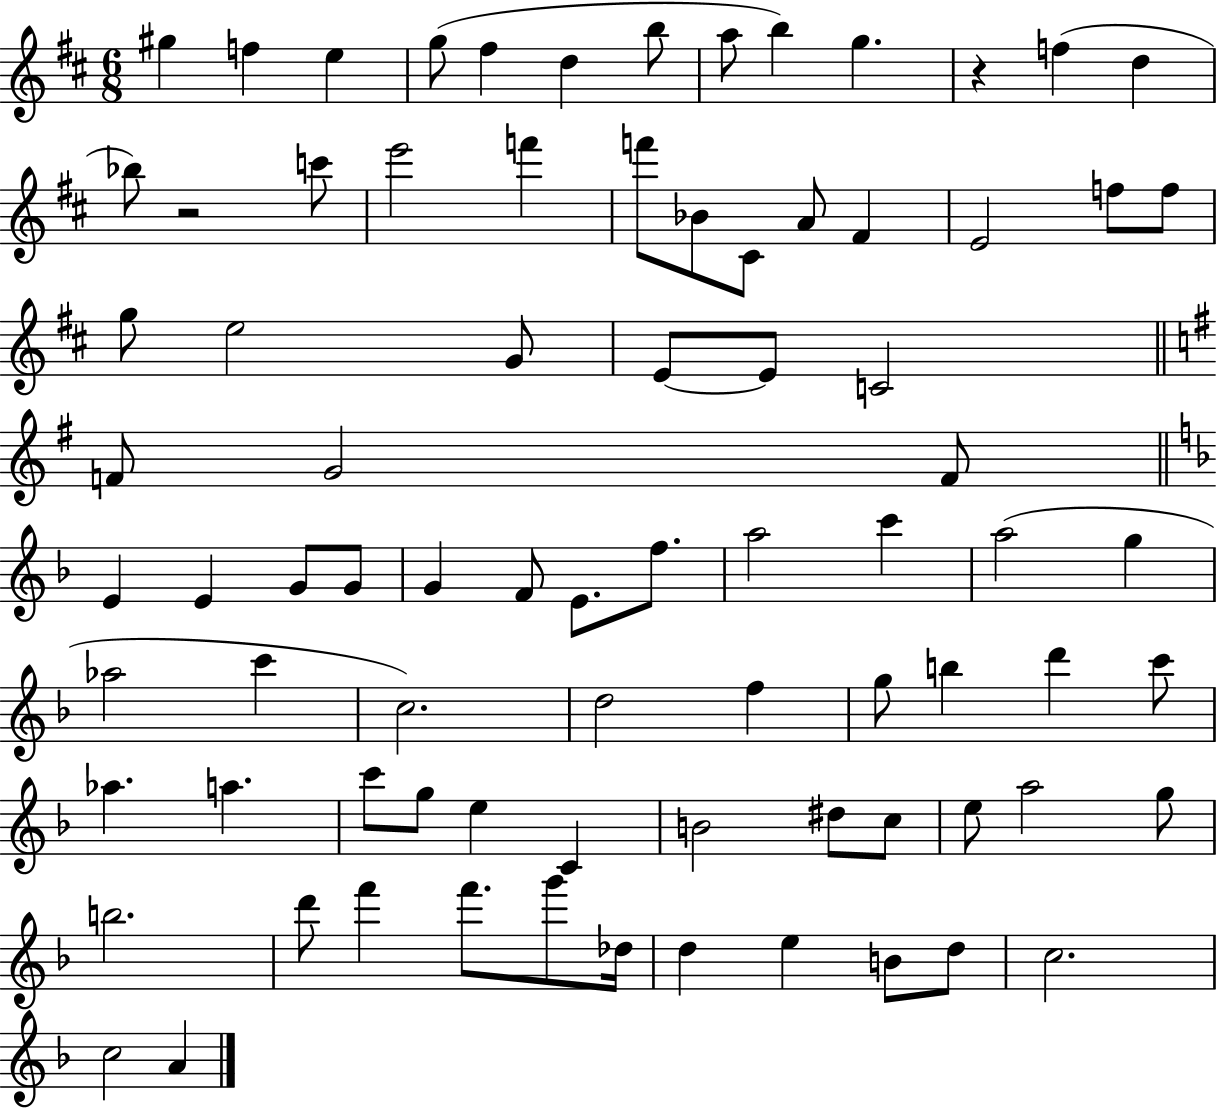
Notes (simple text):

G#5/q F5/q E5/q G5/e F#5/q D5/q B5/e A5/e B5/q G5/q. R/q F5/q D5/q Bb5/e R/h C6/e E6/h F6/q F6/e Bb4/e C#4/e A4/e F#4/q E4/h F5/e F5/e G5/e E5/h G4/e E4/e E4/e C4/h F4/e G4/h F4/e E4/q E4/q G4/e G4/e G4/q F4/e E4/e. F5/e. A5/h C6/q A5/h G5/q Ab5/h C6/q C5/h. D5/h F5/q G5/e B5/q D6/q C6/e Ab5/q. A5/q. C6/e G5/e E5/q C4/q B4/h D#5/e C5/e E5/e A5/h G5/e B5/h. D6/e F6/q F6/e. G6/e Db5/s D5/q E5/q B4/e D5/e C5/h. C5/h A4/q